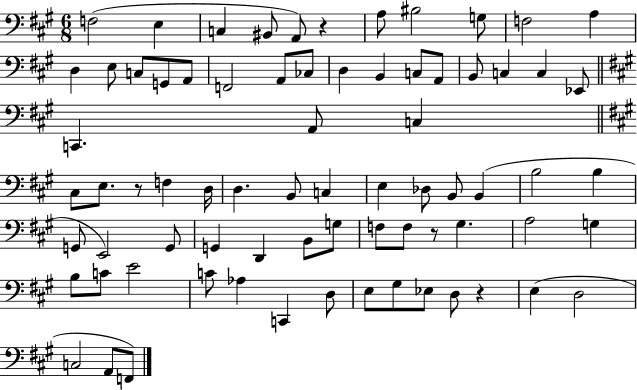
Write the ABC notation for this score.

X:1
T:
M:6/8
L:1/8
K:A clef=bass
(=F,4 E,2 | =C,2 ^B,, A,,) z2 | A, ^B,4 =G, | =F,4 A,2 |
D,2 E, =C, =G,, A,, | =F,,4 A,, _C, | D,2 B,,2 =C, A,, | B,, =C,2 =C,2 _E,, ||
K:A clef=bass
=C,,3 A,, =C,2 ||
K:A clef=bass
C, E,3/2 z =F,2 D,/2 | D,3 B,, =C,2 | E,2 _D, B,, (B,,2 | B,4 B,2 |
=G,, E,,4) =G,, | =G,,2 D,,2 B,, =G, | =F, =F, z G,3 | A,4 =G,2 |
B, =C E4 | =C _A,2 =C,,2 D, | E, G, _E, D, z2 | (E,2 D,4 |
=C,4 A,, =F,,) |]